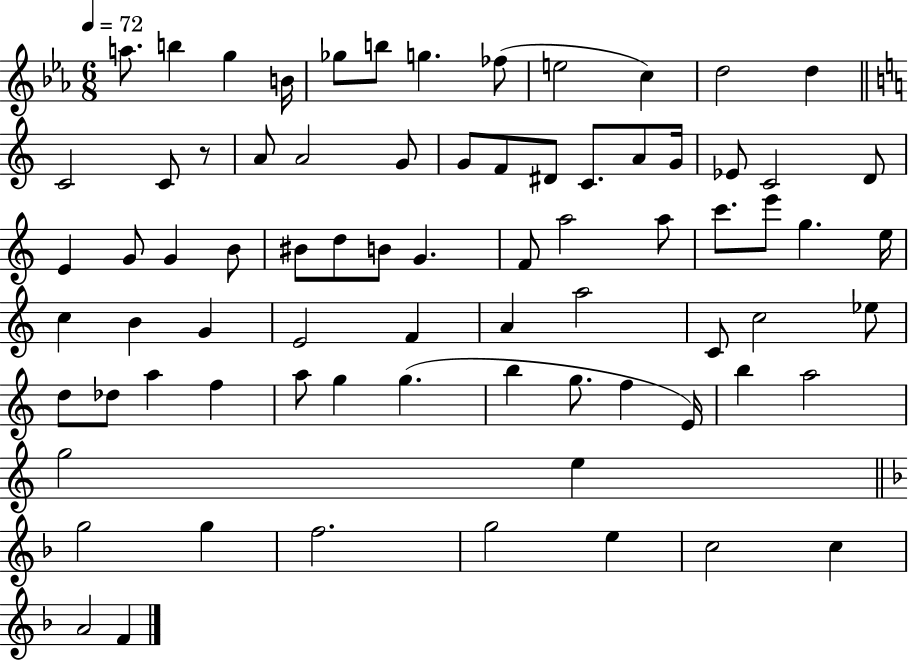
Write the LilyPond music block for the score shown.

{
  \clef treble
  \numericTimeSignature
  \time 6/8
  \key ees \major
  \tempo 4 = 72
  a''8. b''4 g''4 b'16 | ges''8 b''8 g''4. fes''8( | e''2 c''4) | d''2 d''4 | \break \bar "||" \break \key a \minor c'2 c'8 r8 | a'8 a'2 g'8 | g'8 f'8 dis'8 c'8. a'8 g'16 | ees'8 c'2 d'8 | \break e'4 g'8 g'4 b'8 | bis'8 d''8 b'8 g'4. | f'8 a''2 a''8 | c'''8. e'''8 g''4. e''16 | \break c''4 b'4 g'4 | e'2 f'4 | a'4 a''2 | c'8 c''2 ees''8 | \break d''8 des''8 a''4 f''4 | a''8 g''4 g''4.( | b''4 g''8. f''4 e'16) | b''4 a''2 | \break g''2 e''4 | \bar "||" \break \key d \minor g''2 g''4 | f''2. | g''2 e''4 | c''2 c''4 | \break a'2 f'4 | \bar "|."
}